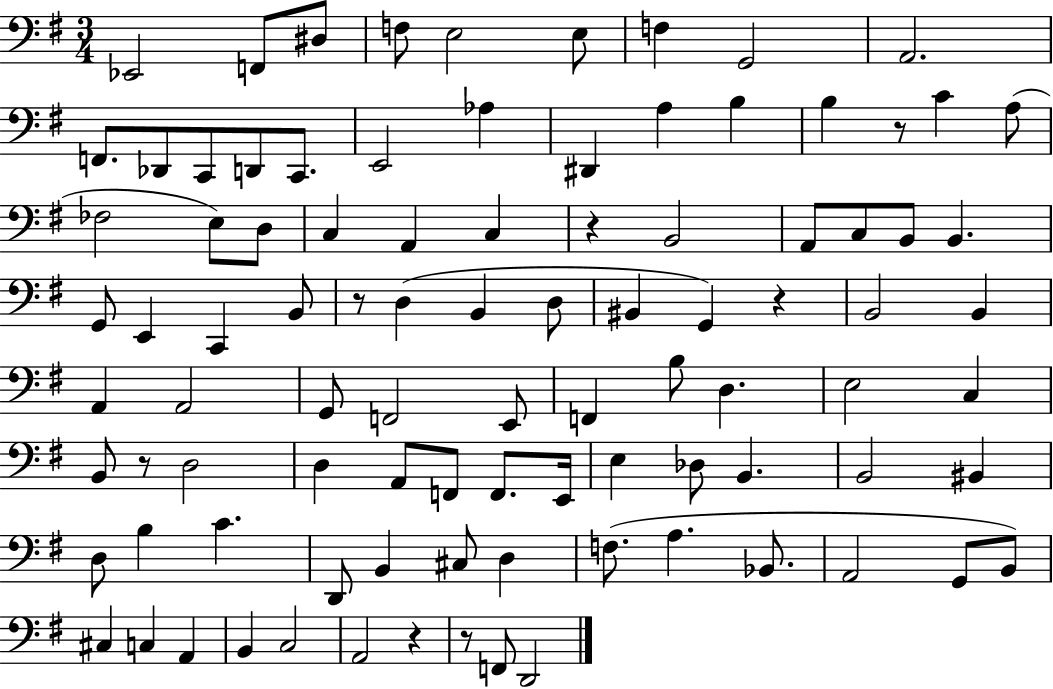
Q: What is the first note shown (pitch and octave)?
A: Eb2